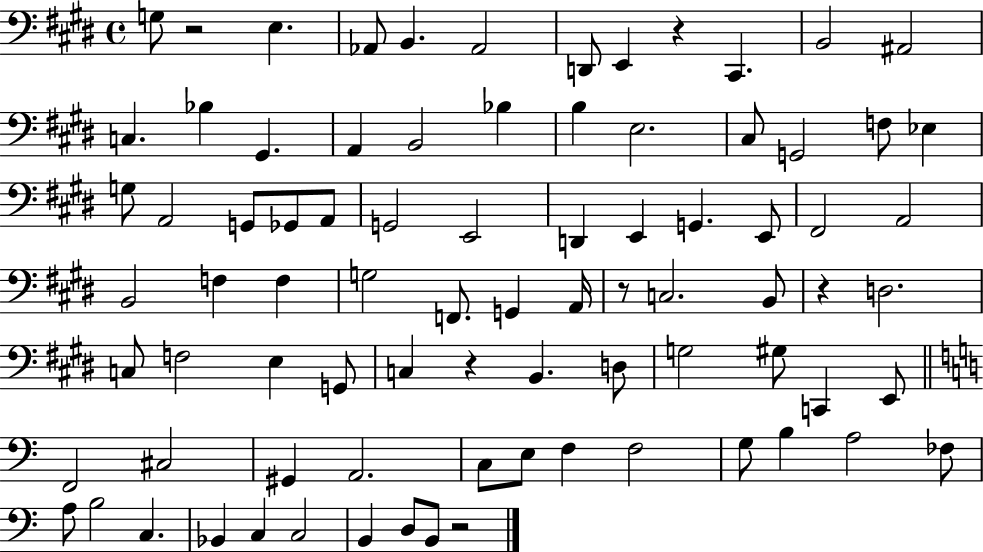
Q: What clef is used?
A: bass